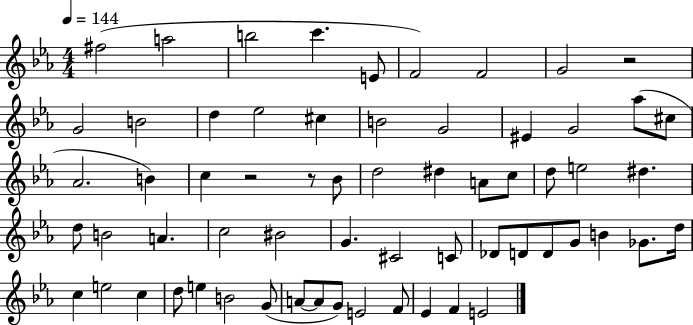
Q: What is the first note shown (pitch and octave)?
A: F#5